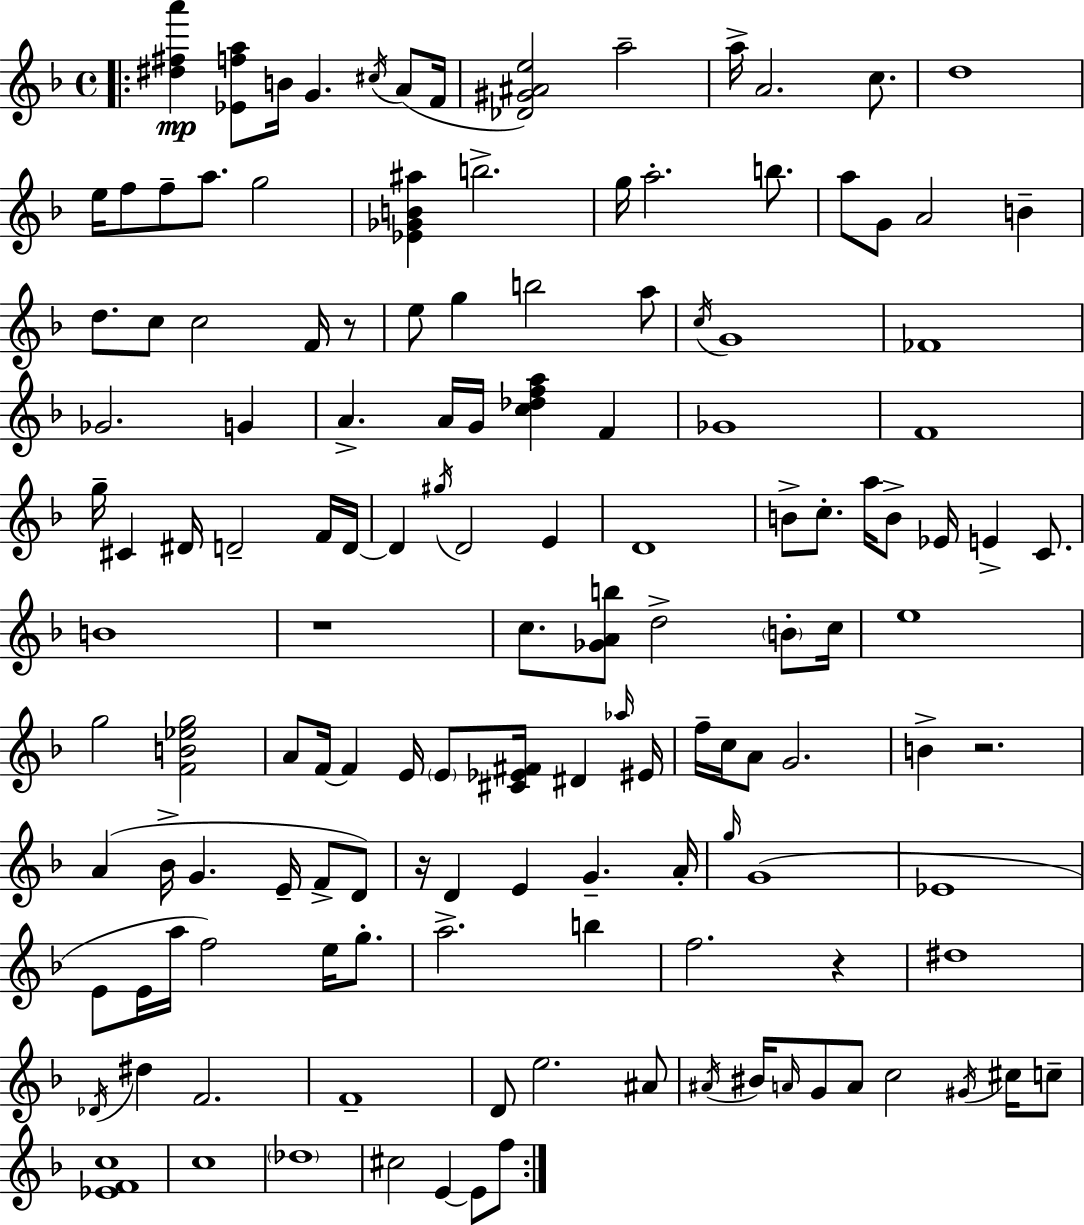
{
  \clef treble
  \time 4/4
  \defaultTimeSignature
  \key f \major
  \repeat volta 2 { \bar ".|:" <dis'' fis'' a'''>4\mp <ees' f'' a''>8 b'16 g'4. \acciaccatura { cis''16 } a'8( f'16 | <des' gis' ais' e''>2) a''2-- | a''16-> a'2. c''8. | d''1 | \break e''16 f''8 f''8-- a''8. g''2 | <ees' ges' b' ais''>4 b''2.-> | g''16 a''2.-. b''8. | a''8 g'8 a'2 b'4-- | \break d''8. c''8 c''2 f'16 r8 | e''8 g''4 b''2 a''8 | \acciaccatura { c''16 } g'1 | fes'1 | \break ges'2. g'4 | a'4.-> a'16 g'16 <c'' des'' f'' a''>4 f'4 | ges'1 | f'1 | \break g''16-- cis'4 dis'16 d'2-- f'16 d'16~ | d'4 \acciaccatura { gis''16 } d'2 e'4 | d'1 | b'8-> c''8.-. a''16 b'8-> ees'16 e'4-> c'8. | \break b'1 | r1 | c''8. <ges' a' b''>8 d''2-> \parenthesize b'8-. c''16 | e''1 | \break g''2 <f' b' ees'' g''>2 | a'8 f'16~ f'4 e'16 \parenthesize e'8 <cis' ees' fis'>16 dis'4 \grace { aes''16 } eis'16 | f''16-- c''16 a'8 g'2. | b'4-> r2. | \break a'4( bes'16-> g'4. e'16-- f'8-> d'8) | r16 d'4 e'4 g'4.-- a'16-. | \grace { g''16 } g'1( | ees'1 | \break e'8 e'16 a''16 f''2) e''16 g''8.-. | a''2.-> b''4 | f''2. r4 | dis''1 | \break \acciaccatura { des'16 } dis''4 f'2. | f'1-- | d'8 e''2. ais'8 | \acciaccatura { ais'16 } bis'16 \grace { a'16 } g'8 a'8 c''2 \acciaccatura { gis'16 } cis''16 c''8-- | \break <ees' f' c''>1 | c''1 | \parenthesize des''1 | cis''2 e'4~ e'8 f''8 | \break }
}